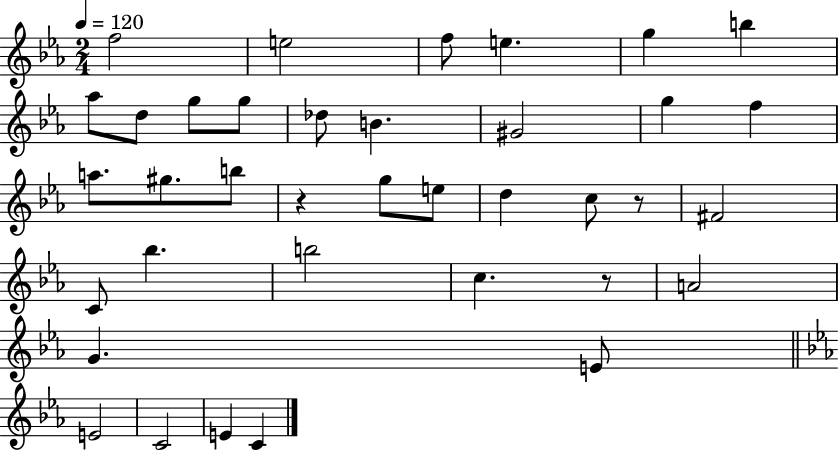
F5/h E5/h F5/e E5/q. G5/q B5/q Ab5/e D5/e G5/e G5/e Db5/e B4/q. G#4/h G5/q F5/q A5/e. G#5/e. B5/e R/q G5/e E5/e D5/q C5/e R/e F#4/h C4/e Bb5/q. B5/h C5/q. R/e A4/h G4/q. E4/e E4/h C4/h E4/q C4/q